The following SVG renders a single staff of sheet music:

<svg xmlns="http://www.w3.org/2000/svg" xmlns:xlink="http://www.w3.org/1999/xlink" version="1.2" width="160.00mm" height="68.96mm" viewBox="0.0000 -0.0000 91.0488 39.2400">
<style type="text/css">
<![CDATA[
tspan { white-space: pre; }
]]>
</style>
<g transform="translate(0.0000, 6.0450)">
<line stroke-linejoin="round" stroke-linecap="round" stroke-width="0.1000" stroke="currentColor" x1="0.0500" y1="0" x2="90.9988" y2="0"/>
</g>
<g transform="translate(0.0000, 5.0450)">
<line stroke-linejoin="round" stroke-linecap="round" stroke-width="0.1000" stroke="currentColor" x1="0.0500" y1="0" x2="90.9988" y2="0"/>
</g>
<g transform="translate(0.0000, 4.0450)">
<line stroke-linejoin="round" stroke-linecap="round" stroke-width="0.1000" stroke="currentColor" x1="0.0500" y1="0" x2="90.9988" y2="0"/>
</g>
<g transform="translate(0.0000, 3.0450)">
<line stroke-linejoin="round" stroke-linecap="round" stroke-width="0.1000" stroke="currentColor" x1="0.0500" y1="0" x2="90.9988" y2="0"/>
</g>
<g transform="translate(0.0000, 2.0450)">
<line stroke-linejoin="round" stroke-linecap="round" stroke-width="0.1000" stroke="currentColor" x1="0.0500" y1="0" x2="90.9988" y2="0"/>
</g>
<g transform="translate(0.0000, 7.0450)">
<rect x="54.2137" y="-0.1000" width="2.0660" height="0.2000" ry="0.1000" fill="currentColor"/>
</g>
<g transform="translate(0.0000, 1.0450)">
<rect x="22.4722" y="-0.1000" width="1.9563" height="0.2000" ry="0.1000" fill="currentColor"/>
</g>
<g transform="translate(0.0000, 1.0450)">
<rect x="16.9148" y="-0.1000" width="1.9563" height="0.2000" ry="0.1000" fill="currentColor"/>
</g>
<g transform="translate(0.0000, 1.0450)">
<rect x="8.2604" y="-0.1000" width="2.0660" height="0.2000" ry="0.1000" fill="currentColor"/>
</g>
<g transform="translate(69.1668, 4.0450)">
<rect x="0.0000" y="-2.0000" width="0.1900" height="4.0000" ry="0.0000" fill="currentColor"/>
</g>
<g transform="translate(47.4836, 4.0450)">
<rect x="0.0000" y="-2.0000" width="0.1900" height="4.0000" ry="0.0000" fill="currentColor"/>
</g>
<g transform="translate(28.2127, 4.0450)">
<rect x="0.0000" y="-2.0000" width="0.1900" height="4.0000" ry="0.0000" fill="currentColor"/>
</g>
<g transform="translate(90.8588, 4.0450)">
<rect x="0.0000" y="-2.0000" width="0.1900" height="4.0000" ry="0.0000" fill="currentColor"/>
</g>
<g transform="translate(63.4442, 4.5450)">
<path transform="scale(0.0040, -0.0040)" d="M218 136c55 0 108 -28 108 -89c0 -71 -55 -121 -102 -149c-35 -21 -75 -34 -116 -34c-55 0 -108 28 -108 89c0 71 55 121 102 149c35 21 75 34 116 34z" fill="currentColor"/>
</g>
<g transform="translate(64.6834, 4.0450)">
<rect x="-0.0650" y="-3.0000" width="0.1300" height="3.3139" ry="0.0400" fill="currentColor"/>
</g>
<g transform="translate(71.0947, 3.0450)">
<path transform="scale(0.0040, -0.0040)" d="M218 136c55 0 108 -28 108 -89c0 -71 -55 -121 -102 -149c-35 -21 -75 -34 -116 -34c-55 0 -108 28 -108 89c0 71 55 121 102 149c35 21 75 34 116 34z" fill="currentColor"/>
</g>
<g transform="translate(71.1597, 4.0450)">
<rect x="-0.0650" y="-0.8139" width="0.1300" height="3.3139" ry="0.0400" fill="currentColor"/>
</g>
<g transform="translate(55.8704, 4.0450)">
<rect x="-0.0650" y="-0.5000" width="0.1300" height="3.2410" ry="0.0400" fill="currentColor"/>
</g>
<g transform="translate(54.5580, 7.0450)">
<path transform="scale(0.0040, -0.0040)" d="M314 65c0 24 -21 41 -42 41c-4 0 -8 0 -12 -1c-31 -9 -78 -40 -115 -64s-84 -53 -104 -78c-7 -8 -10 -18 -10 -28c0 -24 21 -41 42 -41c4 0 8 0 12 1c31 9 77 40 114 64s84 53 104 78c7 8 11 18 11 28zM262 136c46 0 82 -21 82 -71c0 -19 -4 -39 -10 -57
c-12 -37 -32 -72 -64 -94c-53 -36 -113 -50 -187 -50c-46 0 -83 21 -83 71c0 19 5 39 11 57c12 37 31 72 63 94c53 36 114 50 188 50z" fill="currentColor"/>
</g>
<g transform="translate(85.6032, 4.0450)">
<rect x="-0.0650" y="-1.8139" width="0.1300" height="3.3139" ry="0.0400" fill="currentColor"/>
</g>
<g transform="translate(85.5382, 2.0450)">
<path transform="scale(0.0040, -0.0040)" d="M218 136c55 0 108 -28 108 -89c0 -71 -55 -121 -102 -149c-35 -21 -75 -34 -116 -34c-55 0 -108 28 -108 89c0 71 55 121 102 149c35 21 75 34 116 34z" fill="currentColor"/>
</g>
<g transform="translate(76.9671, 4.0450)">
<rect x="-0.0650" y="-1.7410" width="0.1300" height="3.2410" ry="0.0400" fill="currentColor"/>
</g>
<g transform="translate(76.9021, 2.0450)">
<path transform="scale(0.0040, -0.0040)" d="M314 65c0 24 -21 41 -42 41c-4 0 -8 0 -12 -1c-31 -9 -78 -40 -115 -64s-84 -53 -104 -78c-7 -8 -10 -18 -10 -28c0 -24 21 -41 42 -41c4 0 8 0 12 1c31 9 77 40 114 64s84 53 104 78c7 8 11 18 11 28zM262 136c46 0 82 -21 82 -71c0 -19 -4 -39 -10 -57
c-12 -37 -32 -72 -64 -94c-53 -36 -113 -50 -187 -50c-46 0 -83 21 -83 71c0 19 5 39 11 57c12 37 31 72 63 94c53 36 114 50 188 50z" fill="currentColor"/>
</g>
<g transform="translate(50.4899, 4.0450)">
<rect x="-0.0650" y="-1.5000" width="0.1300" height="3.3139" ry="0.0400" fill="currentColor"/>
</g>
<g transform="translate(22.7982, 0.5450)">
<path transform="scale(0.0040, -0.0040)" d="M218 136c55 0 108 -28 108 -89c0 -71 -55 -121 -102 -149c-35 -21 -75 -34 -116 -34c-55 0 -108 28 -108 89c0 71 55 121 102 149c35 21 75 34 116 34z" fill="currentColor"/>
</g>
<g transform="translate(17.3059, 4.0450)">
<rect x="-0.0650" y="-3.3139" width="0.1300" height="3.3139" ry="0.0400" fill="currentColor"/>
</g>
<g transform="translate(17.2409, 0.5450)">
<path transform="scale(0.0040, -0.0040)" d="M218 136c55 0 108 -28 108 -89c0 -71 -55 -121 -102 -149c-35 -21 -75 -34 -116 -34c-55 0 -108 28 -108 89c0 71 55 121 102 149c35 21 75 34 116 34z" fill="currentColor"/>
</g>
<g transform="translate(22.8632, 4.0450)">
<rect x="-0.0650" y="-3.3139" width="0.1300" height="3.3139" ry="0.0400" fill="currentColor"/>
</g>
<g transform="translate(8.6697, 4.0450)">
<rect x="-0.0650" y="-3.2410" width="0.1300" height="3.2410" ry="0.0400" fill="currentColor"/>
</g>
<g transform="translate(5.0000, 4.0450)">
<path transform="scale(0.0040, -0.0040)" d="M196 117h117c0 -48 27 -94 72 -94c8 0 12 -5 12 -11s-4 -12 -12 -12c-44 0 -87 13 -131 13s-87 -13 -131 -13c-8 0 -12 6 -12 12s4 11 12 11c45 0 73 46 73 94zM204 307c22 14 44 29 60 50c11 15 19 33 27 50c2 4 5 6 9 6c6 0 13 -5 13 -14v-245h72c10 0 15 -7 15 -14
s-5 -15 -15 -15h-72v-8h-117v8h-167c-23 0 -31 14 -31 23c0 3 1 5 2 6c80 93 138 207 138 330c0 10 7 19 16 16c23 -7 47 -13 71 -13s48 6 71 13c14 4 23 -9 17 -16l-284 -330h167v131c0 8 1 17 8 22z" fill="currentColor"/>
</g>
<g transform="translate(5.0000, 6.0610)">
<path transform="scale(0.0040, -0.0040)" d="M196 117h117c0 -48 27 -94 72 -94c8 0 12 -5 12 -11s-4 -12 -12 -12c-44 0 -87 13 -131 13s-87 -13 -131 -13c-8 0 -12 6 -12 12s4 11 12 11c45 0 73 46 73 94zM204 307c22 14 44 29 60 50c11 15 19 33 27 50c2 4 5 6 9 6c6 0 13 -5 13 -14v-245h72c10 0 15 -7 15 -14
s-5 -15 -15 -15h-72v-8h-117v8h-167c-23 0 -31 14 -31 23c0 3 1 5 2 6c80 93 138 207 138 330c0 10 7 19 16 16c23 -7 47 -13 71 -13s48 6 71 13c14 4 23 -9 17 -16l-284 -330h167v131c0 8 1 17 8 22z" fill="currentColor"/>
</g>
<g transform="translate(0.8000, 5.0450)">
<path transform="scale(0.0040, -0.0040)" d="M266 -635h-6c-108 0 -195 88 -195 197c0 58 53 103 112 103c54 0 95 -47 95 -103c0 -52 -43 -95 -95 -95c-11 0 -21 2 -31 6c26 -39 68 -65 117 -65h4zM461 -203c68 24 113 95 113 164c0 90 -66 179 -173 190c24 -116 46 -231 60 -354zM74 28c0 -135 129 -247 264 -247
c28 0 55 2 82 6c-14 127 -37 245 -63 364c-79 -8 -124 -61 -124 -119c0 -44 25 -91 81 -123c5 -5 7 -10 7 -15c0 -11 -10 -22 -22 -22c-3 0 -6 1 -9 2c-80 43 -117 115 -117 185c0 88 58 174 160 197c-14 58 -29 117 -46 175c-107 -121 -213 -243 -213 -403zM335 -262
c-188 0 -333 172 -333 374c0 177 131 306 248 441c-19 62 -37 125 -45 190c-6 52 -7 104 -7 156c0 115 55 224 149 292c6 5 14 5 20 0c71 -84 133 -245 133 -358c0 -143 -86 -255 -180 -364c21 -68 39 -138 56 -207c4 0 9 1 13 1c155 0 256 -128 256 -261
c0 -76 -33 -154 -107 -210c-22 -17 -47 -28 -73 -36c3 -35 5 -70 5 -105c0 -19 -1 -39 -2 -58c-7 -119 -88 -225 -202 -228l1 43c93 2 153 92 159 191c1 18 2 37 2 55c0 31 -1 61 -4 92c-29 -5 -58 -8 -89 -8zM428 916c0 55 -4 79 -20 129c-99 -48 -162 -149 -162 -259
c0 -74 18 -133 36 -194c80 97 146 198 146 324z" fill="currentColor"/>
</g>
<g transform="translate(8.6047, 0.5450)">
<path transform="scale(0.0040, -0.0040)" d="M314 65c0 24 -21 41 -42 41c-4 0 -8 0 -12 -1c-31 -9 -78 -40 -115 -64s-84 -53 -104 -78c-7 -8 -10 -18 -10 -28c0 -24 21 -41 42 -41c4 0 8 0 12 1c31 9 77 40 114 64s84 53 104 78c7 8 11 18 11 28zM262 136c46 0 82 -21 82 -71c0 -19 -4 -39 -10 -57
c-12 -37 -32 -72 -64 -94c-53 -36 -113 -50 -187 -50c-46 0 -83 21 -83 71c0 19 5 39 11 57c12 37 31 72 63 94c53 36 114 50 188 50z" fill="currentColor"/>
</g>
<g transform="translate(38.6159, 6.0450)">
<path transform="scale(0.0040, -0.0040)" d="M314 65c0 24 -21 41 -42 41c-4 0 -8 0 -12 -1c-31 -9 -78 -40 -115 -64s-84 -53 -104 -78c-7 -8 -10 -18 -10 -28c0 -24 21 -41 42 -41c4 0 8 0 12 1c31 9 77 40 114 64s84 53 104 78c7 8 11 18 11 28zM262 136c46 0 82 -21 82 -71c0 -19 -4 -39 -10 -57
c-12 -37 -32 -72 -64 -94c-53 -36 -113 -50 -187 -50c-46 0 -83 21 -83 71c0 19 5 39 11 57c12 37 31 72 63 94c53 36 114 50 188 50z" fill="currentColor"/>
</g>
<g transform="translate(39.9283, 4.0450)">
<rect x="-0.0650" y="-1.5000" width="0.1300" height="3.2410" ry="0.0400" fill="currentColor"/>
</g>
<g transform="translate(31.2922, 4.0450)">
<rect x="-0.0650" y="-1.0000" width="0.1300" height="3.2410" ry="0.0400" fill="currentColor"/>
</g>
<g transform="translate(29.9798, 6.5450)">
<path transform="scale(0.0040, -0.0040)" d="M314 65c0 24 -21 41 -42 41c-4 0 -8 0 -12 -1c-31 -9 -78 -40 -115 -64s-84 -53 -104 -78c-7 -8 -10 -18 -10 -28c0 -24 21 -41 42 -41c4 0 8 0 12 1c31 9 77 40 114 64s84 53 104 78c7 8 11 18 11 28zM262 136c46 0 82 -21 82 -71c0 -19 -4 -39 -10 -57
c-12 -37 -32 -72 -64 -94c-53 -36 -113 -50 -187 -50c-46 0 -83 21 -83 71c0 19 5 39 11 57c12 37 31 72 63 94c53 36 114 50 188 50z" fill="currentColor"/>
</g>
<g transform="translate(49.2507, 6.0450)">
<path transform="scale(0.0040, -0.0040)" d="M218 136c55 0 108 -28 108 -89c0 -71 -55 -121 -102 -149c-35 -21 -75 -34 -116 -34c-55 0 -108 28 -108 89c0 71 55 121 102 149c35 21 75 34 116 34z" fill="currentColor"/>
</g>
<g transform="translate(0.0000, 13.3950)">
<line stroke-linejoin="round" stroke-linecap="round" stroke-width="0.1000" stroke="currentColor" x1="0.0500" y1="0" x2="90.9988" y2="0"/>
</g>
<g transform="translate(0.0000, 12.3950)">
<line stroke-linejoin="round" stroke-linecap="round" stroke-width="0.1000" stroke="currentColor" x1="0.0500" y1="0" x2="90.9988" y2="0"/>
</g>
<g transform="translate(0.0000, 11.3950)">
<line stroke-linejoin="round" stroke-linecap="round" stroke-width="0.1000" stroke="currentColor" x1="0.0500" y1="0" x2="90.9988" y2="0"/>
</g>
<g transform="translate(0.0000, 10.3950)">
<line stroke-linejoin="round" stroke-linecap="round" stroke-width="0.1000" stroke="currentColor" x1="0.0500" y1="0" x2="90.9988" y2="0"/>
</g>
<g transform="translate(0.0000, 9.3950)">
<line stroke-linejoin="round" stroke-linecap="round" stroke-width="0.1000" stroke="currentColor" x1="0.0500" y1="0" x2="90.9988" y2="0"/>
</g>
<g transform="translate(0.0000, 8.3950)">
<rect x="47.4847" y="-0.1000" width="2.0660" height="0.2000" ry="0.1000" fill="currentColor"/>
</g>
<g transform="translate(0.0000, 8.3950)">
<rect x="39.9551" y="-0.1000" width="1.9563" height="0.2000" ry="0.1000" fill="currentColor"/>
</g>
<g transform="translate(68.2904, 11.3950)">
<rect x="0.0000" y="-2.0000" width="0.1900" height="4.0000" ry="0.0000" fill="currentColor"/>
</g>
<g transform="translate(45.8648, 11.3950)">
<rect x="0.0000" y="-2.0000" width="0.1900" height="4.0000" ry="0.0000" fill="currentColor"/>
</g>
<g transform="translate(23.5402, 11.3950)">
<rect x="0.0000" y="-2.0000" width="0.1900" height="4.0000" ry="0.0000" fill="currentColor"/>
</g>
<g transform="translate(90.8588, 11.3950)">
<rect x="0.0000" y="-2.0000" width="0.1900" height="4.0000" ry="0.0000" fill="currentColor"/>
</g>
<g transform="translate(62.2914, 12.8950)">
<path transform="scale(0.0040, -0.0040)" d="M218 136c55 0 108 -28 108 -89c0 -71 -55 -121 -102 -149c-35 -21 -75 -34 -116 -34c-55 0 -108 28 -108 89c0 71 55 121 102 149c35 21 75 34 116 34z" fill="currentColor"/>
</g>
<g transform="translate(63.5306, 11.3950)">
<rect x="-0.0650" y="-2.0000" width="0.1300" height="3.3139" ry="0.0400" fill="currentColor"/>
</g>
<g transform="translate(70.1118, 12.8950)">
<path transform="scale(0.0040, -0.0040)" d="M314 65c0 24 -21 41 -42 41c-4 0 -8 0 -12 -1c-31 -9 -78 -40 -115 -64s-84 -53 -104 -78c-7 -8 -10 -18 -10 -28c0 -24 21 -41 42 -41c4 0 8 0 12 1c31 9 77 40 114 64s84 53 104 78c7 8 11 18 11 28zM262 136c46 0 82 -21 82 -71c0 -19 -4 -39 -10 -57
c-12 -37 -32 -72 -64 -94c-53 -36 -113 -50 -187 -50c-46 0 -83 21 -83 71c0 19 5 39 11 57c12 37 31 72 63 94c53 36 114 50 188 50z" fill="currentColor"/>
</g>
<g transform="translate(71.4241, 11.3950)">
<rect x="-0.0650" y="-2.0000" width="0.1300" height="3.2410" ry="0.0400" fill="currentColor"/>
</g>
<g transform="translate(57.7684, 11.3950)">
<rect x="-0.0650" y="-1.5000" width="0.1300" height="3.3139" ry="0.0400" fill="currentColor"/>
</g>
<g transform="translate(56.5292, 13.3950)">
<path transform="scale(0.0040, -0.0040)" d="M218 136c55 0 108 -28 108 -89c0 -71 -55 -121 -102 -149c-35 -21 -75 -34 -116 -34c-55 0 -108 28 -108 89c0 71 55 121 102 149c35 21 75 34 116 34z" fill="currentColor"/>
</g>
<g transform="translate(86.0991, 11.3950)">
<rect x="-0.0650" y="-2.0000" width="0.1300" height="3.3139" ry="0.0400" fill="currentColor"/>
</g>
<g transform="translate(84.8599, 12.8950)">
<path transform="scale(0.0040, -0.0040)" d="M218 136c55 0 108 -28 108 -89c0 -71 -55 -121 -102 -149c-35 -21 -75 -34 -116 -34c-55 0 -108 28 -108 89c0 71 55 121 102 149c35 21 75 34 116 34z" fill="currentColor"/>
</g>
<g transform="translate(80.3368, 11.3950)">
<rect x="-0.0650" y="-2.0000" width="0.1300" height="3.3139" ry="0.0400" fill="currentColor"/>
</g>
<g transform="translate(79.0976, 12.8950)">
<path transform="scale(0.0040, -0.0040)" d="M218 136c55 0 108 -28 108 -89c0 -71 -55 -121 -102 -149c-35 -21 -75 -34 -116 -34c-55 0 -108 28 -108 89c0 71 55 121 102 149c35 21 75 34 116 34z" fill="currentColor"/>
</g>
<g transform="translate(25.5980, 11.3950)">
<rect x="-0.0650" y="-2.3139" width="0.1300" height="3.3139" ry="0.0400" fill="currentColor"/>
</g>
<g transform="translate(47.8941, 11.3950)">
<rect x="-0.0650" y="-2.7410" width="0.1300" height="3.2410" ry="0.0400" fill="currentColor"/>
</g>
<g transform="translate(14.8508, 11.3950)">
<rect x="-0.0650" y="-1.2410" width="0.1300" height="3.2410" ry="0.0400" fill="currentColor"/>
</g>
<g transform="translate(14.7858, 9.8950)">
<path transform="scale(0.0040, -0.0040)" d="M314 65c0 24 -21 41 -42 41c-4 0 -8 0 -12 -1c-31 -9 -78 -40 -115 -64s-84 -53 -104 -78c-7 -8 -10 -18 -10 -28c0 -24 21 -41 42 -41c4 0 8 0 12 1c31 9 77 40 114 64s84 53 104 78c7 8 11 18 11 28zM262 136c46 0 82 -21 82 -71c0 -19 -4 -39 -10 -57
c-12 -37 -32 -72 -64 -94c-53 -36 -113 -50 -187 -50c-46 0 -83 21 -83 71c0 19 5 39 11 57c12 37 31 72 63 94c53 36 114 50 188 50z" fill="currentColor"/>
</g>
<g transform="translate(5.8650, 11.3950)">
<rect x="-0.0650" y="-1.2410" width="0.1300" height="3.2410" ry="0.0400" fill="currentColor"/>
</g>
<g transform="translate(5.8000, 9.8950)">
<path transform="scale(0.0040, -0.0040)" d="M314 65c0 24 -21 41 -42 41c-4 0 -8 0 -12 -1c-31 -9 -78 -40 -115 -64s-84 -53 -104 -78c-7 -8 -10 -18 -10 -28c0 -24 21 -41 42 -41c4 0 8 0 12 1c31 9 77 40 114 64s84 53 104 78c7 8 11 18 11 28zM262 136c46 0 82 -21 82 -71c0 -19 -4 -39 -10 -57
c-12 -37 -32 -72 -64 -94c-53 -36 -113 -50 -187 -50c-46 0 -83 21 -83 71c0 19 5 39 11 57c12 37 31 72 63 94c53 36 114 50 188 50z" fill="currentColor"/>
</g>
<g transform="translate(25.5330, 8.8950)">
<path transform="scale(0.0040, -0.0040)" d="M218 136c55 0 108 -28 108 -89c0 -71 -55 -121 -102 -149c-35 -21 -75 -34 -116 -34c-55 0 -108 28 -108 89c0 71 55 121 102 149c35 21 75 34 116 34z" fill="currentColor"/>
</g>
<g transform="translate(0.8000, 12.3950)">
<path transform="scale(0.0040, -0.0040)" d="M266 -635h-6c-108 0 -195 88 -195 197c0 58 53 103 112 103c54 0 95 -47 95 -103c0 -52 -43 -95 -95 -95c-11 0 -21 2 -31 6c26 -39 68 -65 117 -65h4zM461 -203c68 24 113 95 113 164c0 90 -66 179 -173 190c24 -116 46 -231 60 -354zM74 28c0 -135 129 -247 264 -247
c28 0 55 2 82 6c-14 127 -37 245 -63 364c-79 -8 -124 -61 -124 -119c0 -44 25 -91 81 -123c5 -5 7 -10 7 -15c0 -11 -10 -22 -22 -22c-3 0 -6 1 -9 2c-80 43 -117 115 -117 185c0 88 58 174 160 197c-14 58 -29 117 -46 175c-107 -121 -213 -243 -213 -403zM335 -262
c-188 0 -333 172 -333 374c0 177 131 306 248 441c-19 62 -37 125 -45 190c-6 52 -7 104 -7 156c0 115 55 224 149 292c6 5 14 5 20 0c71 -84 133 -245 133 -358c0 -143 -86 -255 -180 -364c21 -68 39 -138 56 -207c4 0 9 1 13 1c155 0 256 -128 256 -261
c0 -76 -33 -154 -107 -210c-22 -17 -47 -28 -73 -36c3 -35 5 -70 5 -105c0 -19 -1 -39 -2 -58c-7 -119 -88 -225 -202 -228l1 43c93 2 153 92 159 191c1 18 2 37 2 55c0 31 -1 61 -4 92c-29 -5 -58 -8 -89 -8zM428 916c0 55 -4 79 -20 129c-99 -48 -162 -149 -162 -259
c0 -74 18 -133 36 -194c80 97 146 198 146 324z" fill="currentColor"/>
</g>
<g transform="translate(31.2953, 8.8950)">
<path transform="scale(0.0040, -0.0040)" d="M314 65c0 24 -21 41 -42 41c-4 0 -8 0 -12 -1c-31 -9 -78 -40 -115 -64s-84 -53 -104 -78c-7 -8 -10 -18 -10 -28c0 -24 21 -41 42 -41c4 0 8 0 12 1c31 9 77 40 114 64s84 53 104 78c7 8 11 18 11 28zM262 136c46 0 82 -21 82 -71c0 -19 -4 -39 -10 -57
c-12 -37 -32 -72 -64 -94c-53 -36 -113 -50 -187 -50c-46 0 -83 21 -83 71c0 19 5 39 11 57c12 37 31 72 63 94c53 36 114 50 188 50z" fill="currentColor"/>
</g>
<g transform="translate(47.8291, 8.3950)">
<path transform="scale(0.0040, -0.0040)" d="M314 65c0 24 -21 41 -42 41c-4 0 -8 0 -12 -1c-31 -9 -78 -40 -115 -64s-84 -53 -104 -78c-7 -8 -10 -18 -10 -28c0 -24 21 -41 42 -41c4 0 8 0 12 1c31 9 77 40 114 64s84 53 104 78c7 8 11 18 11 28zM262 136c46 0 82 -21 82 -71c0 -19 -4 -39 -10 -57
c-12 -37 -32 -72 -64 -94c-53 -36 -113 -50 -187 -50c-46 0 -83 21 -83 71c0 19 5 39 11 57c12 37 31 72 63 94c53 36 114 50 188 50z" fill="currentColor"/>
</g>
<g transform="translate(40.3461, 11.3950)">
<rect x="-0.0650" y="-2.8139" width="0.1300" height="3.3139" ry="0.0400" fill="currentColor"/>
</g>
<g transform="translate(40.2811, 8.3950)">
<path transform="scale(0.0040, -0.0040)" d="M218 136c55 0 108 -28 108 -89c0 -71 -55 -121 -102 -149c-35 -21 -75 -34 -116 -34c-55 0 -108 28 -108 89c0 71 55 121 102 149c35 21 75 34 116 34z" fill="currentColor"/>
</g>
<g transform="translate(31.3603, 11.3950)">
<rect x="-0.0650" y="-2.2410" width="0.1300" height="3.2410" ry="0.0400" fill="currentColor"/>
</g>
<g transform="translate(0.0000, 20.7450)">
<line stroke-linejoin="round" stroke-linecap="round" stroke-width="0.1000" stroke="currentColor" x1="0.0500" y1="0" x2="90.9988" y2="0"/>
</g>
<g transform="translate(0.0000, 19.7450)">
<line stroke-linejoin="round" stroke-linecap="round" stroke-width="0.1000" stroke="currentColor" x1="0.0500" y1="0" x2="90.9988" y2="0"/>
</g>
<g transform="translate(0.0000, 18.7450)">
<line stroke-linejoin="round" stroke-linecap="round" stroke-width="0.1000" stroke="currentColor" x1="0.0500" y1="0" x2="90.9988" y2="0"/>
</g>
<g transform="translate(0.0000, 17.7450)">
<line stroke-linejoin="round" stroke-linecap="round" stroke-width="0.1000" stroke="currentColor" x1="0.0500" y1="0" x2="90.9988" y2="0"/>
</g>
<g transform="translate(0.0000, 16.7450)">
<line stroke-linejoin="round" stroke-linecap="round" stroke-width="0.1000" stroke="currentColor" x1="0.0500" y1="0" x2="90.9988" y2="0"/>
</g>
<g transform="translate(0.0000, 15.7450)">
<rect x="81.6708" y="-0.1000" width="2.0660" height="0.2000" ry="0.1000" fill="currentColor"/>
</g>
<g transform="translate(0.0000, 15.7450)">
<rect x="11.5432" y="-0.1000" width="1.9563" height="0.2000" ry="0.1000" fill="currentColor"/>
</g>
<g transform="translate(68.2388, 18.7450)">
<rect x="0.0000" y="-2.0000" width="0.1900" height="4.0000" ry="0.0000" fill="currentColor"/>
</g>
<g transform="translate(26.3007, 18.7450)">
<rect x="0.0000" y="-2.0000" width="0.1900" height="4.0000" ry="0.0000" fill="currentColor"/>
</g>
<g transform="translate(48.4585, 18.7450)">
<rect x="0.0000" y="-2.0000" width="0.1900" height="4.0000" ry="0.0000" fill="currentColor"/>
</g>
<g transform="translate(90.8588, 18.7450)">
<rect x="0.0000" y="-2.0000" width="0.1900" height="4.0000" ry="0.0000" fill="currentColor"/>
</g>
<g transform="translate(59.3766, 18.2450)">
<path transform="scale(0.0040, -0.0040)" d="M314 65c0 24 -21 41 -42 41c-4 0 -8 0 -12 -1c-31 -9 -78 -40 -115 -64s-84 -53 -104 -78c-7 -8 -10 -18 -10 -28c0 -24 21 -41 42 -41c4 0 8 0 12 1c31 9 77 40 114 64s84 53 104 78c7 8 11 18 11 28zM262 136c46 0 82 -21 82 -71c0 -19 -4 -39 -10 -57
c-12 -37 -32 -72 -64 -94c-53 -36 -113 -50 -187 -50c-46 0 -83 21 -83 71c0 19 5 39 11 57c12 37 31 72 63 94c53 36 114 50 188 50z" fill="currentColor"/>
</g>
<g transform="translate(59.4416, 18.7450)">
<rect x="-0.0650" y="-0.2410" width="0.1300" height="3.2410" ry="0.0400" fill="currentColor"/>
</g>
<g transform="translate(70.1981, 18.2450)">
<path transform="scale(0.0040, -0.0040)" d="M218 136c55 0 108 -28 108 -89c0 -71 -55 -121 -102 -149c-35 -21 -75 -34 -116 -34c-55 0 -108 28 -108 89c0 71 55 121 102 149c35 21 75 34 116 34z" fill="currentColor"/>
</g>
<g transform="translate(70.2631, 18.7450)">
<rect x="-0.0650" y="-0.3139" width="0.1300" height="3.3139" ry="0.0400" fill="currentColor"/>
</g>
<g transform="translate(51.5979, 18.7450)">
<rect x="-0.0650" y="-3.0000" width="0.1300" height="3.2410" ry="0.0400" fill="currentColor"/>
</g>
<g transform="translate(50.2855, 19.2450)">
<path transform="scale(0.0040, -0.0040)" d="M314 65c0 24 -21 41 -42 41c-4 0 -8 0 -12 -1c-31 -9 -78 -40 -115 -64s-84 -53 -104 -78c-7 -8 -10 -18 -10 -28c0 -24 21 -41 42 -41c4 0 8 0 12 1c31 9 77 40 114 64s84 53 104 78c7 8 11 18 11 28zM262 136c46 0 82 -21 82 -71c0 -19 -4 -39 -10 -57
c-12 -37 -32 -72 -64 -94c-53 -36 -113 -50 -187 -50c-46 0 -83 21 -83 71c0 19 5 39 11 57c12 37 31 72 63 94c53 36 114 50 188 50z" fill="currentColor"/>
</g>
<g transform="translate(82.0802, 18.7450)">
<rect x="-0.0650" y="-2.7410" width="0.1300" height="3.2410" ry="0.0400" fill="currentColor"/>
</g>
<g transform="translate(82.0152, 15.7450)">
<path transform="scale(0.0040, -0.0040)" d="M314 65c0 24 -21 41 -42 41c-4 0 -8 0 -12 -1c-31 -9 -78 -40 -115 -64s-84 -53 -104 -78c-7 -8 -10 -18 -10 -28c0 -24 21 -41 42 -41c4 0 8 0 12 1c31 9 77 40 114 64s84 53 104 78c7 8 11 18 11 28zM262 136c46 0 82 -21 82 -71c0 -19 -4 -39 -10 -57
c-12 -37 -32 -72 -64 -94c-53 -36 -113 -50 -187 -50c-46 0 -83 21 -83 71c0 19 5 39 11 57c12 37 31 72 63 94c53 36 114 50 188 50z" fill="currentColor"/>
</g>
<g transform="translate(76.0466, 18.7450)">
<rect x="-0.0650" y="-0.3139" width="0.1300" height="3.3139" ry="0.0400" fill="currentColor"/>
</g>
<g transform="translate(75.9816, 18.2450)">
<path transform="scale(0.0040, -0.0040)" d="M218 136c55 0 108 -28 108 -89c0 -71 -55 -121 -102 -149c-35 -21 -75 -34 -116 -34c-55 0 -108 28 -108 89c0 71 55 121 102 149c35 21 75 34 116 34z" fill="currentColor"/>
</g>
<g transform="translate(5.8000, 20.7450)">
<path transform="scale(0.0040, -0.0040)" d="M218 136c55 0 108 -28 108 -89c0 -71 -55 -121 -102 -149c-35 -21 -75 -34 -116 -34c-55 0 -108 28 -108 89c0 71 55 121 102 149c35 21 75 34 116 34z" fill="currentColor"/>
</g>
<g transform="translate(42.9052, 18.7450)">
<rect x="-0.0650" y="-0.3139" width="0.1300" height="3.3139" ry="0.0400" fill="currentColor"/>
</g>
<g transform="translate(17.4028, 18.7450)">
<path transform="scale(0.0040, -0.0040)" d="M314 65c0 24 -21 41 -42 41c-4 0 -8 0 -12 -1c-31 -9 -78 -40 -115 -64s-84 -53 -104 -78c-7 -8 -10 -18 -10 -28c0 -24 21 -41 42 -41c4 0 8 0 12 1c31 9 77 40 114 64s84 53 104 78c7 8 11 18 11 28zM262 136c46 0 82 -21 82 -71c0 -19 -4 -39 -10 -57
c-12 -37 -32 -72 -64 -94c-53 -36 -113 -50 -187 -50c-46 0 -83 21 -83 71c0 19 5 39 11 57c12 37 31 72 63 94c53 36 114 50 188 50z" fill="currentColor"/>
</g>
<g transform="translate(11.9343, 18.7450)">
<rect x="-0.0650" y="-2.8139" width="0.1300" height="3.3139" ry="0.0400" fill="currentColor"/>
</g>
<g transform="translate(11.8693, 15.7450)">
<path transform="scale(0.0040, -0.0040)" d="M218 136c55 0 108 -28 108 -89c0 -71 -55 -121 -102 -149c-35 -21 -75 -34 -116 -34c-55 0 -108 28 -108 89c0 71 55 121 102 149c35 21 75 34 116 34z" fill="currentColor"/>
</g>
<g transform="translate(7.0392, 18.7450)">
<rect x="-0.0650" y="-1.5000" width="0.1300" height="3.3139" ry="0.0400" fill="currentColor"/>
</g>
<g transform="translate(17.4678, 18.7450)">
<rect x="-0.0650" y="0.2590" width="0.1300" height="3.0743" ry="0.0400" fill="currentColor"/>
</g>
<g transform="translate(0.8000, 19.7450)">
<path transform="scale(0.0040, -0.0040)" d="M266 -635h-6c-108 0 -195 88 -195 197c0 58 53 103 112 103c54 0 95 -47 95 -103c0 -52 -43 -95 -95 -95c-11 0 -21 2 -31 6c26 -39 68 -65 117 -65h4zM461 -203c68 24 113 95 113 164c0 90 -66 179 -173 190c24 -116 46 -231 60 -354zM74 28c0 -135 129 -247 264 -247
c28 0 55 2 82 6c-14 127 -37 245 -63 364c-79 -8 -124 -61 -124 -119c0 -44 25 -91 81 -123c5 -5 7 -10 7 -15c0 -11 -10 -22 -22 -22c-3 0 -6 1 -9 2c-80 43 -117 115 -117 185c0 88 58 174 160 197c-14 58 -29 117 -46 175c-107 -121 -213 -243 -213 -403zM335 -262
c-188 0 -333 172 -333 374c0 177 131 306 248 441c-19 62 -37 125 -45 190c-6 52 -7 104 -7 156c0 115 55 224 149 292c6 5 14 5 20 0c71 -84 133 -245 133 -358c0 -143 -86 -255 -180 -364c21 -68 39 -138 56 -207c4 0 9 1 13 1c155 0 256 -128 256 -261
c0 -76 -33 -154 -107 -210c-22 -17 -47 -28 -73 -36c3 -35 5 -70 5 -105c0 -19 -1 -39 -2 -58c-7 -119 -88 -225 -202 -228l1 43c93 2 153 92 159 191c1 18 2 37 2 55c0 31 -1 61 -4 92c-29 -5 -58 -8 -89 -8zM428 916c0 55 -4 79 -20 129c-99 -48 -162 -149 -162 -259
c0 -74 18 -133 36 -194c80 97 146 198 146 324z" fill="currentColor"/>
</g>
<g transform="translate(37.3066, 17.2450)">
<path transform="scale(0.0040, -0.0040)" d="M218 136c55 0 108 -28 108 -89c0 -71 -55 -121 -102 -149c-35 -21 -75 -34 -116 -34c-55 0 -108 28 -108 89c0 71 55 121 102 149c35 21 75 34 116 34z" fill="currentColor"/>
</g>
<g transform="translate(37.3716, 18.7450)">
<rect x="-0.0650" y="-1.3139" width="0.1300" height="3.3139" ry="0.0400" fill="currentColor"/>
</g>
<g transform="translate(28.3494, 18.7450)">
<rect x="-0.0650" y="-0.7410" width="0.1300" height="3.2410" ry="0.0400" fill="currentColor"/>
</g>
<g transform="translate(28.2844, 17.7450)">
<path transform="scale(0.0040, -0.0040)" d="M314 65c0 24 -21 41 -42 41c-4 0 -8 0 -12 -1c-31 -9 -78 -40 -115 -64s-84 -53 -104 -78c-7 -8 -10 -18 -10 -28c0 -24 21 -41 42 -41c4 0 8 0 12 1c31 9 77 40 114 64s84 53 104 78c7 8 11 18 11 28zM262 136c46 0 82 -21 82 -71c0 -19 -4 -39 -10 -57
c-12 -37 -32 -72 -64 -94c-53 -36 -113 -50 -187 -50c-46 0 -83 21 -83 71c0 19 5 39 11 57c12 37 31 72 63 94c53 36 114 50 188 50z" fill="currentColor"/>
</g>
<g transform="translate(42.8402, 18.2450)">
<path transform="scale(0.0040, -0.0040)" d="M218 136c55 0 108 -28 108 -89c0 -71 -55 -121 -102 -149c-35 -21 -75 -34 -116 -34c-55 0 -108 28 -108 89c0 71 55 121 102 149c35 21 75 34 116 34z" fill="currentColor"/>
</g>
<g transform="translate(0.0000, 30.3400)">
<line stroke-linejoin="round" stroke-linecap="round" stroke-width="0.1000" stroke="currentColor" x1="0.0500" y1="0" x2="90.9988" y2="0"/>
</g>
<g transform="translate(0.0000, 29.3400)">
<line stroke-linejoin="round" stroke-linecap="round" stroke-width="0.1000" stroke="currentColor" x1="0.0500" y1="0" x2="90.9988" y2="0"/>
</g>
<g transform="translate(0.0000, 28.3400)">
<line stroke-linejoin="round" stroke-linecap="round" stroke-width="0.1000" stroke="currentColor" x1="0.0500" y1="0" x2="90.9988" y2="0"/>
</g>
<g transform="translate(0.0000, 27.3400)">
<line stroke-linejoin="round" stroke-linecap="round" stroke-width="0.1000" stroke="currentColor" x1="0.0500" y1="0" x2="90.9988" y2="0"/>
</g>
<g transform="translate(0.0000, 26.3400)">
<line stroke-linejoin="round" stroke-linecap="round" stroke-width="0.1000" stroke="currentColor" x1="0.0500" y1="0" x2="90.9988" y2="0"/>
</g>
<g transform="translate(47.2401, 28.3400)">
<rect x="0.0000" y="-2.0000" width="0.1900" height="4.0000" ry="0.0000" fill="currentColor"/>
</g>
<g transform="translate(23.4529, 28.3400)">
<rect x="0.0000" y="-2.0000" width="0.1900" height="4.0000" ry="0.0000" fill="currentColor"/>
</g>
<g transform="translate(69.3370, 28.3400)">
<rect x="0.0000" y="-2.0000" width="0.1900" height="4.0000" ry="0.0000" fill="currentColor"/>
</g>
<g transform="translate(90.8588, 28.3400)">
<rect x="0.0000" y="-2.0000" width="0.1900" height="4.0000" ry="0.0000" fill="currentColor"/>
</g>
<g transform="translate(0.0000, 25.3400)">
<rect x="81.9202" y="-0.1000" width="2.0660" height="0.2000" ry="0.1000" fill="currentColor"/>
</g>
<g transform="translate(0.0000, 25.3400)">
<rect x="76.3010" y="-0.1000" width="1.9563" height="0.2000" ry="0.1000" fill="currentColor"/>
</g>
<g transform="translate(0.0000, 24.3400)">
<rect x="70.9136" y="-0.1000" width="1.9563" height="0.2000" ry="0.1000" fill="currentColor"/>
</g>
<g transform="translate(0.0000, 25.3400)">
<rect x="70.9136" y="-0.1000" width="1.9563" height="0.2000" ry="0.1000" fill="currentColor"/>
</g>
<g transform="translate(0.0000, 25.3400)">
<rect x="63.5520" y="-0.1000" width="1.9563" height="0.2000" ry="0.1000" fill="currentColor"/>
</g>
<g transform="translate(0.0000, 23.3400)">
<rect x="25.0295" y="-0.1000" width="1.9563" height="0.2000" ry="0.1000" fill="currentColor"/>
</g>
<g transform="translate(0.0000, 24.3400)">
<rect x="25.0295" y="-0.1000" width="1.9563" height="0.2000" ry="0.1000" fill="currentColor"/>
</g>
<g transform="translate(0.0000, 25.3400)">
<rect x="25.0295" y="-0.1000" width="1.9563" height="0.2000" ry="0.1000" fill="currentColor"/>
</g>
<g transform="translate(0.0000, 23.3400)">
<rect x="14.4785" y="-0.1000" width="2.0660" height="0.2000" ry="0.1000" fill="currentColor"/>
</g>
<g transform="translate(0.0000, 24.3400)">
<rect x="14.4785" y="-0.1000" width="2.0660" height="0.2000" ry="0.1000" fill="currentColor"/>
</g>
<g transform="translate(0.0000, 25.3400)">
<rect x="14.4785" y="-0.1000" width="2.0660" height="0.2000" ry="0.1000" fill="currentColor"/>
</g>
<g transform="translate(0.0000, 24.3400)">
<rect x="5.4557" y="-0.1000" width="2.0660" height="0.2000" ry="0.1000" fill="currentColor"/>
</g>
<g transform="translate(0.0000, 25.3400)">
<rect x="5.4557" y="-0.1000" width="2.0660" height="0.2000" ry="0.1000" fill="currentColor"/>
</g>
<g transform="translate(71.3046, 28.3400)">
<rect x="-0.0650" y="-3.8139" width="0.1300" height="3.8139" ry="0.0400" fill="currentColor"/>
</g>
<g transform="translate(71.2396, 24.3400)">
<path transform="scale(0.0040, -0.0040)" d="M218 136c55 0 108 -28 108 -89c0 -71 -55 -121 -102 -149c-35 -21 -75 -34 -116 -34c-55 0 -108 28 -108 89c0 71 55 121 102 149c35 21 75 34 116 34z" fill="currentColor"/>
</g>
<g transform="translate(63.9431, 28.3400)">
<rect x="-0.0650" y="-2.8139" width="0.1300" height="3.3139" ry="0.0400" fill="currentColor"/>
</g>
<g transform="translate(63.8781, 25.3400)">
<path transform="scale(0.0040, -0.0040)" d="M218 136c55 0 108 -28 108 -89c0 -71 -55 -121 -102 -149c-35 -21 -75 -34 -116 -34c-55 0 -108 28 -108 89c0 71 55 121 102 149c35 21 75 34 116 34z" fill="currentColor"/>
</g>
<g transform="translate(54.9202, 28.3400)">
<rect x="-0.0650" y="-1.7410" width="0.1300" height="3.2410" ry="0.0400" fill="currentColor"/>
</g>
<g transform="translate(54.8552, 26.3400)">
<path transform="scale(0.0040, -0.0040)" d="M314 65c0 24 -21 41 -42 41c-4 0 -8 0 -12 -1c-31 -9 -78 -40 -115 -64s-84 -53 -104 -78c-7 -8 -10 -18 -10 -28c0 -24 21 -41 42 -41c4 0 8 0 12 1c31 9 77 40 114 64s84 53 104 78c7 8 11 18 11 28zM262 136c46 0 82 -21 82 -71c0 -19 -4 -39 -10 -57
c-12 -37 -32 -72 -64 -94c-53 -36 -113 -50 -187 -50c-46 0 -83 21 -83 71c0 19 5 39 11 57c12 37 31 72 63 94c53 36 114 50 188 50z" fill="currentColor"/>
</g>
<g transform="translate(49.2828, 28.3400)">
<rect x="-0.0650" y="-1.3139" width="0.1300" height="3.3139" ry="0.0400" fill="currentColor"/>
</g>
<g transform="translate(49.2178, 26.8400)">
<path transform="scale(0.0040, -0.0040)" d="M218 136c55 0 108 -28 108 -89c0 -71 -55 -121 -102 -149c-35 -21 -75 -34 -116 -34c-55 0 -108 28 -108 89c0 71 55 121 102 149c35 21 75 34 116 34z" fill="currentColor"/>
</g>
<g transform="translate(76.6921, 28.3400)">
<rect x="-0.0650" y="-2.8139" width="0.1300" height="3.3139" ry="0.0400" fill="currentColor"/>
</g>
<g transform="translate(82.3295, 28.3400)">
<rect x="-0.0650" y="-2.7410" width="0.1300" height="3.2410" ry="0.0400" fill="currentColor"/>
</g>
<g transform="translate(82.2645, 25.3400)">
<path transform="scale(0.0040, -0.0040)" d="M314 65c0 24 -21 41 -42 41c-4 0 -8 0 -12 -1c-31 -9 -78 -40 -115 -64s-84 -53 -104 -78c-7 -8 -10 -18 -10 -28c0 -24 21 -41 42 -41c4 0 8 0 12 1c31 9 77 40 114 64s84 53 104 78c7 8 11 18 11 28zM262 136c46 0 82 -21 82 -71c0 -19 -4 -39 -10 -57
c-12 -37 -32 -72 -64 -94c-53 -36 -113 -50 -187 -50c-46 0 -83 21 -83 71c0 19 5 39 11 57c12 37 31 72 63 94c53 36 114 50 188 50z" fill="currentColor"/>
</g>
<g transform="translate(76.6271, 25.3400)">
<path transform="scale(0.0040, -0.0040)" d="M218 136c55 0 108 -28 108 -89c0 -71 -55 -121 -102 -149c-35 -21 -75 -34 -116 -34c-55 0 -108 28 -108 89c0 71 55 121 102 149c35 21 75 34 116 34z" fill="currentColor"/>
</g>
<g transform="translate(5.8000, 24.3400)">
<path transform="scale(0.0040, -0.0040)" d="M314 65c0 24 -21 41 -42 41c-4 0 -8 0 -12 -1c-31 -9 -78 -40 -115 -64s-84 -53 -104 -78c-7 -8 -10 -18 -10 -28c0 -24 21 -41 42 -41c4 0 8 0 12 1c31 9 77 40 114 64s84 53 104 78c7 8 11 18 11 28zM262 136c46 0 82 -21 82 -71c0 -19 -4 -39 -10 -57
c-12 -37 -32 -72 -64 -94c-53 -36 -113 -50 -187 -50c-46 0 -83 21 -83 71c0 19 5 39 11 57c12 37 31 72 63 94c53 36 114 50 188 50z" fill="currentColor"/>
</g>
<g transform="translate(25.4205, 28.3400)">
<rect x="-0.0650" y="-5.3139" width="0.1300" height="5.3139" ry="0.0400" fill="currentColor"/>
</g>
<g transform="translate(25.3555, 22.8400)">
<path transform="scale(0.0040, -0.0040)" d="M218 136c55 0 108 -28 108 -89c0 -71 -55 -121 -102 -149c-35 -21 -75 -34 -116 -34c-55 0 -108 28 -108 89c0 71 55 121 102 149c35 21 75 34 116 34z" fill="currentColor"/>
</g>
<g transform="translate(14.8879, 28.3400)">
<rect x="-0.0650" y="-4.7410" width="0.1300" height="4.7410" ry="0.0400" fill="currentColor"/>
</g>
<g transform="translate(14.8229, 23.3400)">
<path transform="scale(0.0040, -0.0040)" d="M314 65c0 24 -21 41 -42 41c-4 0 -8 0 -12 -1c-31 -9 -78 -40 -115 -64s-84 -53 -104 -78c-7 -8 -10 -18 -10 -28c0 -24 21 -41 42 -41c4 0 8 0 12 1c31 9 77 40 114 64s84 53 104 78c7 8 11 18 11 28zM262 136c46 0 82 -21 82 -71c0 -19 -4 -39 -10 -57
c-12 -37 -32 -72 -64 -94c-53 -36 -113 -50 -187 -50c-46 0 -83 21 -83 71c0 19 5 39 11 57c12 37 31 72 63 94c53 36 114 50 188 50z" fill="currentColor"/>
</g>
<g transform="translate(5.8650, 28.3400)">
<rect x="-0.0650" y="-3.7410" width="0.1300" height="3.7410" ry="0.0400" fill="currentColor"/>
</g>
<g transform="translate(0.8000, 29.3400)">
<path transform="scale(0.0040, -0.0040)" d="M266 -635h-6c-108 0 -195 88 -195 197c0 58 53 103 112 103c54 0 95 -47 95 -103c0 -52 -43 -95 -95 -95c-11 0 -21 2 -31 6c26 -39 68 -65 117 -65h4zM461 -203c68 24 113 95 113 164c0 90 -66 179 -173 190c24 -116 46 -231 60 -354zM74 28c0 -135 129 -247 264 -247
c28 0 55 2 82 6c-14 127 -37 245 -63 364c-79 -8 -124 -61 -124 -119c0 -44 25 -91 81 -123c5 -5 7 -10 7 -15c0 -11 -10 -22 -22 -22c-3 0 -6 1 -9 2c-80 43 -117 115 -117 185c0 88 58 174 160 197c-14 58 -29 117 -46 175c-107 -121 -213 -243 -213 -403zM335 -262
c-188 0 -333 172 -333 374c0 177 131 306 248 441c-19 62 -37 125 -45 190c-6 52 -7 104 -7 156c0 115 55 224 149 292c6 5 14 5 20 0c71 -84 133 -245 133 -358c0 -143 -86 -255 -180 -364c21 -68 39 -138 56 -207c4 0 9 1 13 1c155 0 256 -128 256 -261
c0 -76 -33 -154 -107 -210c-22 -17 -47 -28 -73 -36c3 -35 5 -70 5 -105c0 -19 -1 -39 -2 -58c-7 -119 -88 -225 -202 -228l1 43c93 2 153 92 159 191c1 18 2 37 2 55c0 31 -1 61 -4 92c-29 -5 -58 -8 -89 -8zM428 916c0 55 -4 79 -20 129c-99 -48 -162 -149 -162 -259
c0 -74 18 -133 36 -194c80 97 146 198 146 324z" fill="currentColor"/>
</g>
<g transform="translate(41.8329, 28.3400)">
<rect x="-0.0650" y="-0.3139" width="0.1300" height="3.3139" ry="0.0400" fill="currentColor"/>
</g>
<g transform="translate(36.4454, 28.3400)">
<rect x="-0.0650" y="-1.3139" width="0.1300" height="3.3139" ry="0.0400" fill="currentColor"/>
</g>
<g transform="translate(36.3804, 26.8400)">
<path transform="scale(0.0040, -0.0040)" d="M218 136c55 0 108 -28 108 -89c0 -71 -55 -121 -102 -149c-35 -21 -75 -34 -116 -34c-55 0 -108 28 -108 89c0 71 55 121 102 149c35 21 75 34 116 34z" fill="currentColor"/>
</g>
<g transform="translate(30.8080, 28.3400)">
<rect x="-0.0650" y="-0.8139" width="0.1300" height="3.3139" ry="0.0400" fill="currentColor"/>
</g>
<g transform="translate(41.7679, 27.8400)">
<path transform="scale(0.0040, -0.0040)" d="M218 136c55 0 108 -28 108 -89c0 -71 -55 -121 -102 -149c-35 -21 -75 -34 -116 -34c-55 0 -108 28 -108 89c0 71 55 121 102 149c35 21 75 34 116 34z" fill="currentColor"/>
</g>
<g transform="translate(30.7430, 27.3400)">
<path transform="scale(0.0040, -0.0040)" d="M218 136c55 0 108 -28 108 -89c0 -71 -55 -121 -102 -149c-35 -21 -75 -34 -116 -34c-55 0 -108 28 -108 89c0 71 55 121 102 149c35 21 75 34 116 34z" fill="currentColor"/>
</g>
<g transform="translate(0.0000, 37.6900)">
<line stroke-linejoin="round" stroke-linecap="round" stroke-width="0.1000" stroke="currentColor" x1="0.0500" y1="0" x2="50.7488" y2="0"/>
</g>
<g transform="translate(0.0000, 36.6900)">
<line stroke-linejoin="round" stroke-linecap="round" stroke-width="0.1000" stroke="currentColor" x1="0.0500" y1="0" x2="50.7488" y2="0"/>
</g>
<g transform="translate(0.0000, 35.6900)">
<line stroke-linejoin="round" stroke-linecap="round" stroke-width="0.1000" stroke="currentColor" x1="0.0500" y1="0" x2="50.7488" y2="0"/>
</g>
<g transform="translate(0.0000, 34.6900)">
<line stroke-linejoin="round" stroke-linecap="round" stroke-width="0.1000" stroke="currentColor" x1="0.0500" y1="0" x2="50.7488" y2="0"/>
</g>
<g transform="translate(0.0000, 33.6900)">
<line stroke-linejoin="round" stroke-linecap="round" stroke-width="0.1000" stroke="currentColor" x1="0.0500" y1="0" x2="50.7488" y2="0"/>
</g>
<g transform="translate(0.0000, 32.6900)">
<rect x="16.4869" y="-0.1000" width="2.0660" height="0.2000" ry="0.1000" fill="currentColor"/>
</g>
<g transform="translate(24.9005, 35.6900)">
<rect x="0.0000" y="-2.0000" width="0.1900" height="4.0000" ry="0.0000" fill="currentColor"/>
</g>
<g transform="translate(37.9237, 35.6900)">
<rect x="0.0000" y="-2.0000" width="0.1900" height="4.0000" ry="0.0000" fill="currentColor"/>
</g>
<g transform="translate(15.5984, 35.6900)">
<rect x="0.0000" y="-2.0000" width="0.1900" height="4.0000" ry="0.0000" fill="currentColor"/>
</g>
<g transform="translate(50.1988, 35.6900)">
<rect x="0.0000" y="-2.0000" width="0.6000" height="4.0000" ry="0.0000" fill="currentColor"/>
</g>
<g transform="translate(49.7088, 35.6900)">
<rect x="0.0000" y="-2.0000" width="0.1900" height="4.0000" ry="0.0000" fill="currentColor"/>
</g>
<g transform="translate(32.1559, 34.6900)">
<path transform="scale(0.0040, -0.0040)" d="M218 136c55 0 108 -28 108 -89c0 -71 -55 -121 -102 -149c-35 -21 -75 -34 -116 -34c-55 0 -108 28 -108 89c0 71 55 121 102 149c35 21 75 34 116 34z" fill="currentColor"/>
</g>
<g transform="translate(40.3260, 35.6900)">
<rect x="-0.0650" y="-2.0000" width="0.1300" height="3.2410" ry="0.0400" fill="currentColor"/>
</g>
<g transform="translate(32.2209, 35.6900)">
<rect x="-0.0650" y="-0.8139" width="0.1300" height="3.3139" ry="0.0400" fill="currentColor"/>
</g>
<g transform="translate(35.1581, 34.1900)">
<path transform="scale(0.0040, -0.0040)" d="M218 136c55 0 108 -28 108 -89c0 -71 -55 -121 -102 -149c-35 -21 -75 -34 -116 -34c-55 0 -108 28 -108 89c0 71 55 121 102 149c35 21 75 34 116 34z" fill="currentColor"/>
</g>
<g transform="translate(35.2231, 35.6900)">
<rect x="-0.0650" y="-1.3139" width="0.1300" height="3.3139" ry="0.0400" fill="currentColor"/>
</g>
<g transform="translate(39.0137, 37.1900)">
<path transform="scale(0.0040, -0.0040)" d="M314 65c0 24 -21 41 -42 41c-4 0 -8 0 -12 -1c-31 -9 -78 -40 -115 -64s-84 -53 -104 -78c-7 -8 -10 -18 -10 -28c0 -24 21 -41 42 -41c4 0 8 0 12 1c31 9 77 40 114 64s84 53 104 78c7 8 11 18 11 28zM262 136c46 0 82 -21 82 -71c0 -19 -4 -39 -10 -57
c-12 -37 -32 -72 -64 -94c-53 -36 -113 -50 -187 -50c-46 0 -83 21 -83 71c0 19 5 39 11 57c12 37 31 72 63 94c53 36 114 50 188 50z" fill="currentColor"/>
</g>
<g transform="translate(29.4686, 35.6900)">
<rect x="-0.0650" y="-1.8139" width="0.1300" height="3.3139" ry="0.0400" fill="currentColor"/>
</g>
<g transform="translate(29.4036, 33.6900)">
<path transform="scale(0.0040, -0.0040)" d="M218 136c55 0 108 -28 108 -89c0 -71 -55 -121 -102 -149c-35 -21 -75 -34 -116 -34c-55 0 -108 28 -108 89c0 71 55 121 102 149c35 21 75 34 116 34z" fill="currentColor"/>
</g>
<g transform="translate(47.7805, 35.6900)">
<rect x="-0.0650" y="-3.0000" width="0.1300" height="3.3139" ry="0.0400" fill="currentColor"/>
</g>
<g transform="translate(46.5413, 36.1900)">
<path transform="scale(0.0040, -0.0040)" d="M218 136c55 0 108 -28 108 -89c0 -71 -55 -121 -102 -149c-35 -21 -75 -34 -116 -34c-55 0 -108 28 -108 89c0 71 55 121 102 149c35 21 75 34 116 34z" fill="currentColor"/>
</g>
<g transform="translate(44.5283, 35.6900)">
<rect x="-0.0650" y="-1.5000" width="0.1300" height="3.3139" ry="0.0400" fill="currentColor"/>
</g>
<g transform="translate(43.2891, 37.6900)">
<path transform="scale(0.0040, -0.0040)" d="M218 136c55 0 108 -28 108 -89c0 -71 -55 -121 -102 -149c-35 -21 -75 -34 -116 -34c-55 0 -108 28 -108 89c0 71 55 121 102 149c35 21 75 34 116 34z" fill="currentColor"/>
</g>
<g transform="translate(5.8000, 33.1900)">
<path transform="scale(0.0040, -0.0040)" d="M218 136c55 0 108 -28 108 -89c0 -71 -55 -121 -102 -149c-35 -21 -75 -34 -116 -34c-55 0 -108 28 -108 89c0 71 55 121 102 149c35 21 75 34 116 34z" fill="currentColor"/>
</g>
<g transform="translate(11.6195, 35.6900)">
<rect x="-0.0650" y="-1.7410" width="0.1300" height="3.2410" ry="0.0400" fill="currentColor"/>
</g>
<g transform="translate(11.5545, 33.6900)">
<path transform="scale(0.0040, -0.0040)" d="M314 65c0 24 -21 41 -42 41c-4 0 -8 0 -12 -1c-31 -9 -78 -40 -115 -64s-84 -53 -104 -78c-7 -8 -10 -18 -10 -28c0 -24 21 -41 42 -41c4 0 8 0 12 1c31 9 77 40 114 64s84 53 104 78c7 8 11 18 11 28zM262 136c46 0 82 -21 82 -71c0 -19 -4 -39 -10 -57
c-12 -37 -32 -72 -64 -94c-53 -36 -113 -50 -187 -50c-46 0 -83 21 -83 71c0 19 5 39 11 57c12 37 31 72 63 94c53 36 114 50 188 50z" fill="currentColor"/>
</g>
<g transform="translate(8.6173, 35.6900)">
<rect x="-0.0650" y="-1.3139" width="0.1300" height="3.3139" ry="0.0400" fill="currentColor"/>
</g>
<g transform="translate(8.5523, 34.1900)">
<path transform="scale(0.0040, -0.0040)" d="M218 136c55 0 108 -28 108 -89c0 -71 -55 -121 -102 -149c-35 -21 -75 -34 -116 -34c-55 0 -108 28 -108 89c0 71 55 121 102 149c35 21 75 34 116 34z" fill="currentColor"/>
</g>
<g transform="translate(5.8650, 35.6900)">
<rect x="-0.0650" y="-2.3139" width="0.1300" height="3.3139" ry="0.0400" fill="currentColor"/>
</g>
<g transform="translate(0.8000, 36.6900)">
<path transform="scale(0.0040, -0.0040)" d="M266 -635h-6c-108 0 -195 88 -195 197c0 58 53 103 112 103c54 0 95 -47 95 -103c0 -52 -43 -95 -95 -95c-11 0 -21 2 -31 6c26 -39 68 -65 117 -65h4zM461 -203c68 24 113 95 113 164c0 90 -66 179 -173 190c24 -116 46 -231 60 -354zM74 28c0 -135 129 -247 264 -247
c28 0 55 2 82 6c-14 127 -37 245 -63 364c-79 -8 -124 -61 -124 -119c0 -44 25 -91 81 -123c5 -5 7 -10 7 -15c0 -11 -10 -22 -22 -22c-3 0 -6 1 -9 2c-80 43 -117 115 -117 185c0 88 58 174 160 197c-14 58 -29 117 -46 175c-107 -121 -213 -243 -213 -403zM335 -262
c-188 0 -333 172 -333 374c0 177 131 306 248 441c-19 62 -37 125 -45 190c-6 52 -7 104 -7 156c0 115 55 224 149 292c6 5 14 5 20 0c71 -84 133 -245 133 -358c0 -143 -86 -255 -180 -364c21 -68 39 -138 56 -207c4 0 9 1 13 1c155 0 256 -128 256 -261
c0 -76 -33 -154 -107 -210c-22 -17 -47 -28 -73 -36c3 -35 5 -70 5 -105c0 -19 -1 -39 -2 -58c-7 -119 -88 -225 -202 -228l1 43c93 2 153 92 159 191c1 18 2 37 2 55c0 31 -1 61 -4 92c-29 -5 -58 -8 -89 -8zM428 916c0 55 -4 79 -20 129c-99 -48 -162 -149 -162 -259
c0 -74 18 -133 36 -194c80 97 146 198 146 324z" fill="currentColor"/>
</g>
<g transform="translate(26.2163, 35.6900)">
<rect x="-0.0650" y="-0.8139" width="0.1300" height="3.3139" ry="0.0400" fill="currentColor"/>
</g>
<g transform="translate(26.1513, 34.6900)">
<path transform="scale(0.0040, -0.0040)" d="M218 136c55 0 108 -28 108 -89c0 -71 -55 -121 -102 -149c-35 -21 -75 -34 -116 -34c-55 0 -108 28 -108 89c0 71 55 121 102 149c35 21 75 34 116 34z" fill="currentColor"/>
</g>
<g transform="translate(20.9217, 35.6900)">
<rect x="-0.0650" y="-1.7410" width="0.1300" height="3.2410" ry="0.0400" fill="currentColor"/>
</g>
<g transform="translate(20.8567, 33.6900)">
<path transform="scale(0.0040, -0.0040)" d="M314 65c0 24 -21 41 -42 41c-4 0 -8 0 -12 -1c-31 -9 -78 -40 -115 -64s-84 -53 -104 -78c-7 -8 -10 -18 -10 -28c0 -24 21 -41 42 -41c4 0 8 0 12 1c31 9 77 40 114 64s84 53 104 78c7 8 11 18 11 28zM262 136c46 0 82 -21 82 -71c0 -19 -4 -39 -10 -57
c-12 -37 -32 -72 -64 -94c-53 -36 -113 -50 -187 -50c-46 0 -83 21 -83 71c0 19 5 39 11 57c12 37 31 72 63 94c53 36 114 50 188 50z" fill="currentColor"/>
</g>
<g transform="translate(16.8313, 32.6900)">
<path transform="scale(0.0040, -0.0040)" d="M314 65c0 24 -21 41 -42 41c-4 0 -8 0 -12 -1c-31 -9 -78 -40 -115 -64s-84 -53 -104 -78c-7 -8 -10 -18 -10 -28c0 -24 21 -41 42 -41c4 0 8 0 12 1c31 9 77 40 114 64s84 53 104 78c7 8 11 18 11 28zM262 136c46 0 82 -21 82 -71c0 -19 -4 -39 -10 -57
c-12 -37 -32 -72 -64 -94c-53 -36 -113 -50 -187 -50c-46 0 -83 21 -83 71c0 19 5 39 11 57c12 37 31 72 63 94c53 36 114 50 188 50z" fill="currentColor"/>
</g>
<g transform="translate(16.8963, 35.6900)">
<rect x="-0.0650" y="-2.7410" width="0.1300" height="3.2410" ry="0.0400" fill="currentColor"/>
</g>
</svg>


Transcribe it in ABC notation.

X:1
T:
M:4/4
L:1/8
K:C
b4 b2 b2 | D4 E4 | E2 C4 A2 | d2 f4 f2 |
e4 e4 | g2 g4 a2 | a4 E2 F2 | F4 F2 F2 |
E2 a2 B4 | d4 e2 c2 | A4 c4 | c2 c2 a4 |
c'4 e'4 | f'2 d2 e2 c2 | e2 f4 a2 | c'2 a2 a4 |
g2 e2 f4 | a4 f4 | d2 f2 d2 e2 | F4 E2 A2 |]